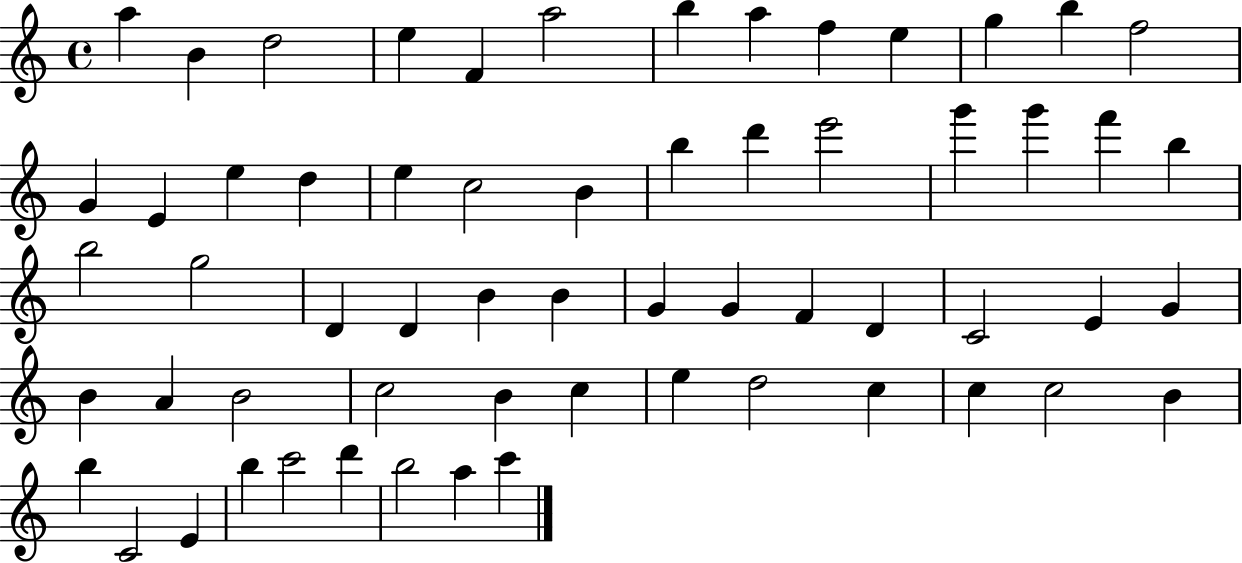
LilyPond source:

{
  \clef treble
  \time 4/4
  \defaultTimeSignature
  \key c \major
  a''4 b'4 d''2 | e''4 f'4 a''2 | b''4 a''4 f''4 e''4 | g''4 b''4 f''2 | \break g'4 e'4 e''4 d''4 | e''4 c''2 b'4 | b''4 d'''4 e'''2 | g'''4 g'''4 f'''4 b''4 | \break b''2 g''2 | d'4 d'4 b'4 b'4 | g'4 g'4 f'4 d'4 | c'2 e'4 g'4 | \break b'4 a'4 b'2 | c''2 b'4 c''4 | e''4 d''2 c''4 | c''4 c''2 b'4 | \break b''4 c'2 e'4 | b''4 c'''2 d'''4 | b''2 a''4 c'''4 | \bar "|."
}